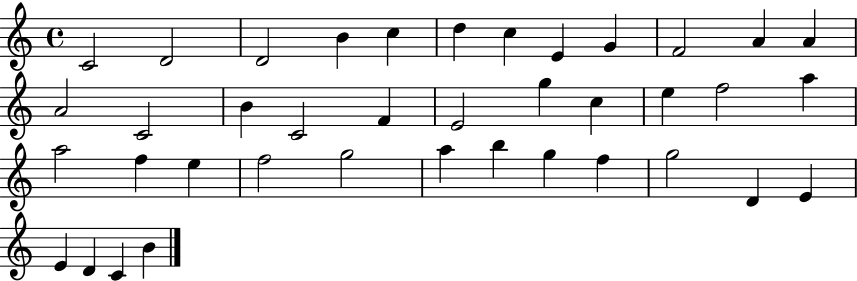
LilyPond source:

{
  \clef treble
  \time 4/4
  \defaultTimeSignature
  \key c \major
  c'2 d'2 | d'2 b'4 c''4 | d''4 c''4 e'4 g'4 | f'2 a'4 a'4 | \break a'2 c'2 | b'4 c'2 f'4 | e'2 g''4 c''4 | e''4 f''2 a''4 | \break a''2 f''4 e''4 | f''2 g''2 | a''4 b''4 g''4 f''4 | g''2 d'4 e'4 | \break e'4 d'4 c'4 b'4 | \bar "|."
}